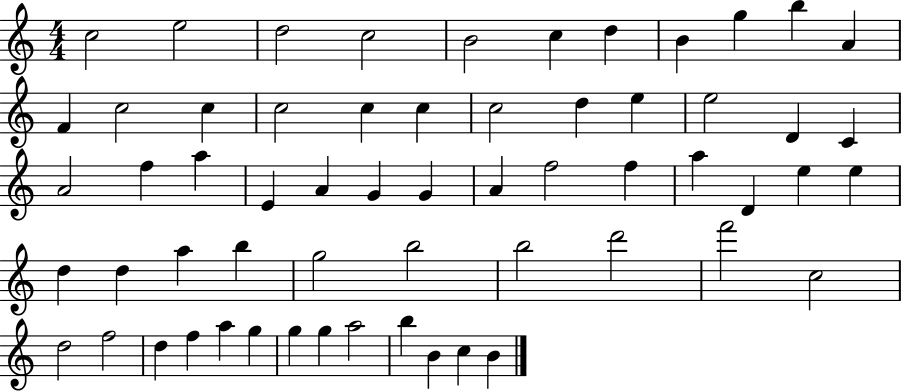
{
  \clef treble
  \numericTimeSignature
  \time 4/4
  \key c \major
  c''2 e''2 | d''2 c''2 | b'2 c''4 d''4 | b'4 g''4 b''4 a'4 | \break f'4 c''2 c''4 | c''2 c''4 c''4 | c''2 d''4 e''4 | e''2 d'4 c'4 | \break a'2 f''4 a''4 | e'4 a'4 g'4 g'4 | a'4 f''2 f''4 | a''4 d'4 e''4 e''4 | \break d''4 d''4 a''4 b''4 | g''2 b''2 | b''2 d'''2 | f'''2 c''2 | \break d''2 f''2 | d''4 f''4 a''4 g''4 | g''4 g''4 a''2 | b''4 b'4 c''4 b'4 | \break \bar "|."
}